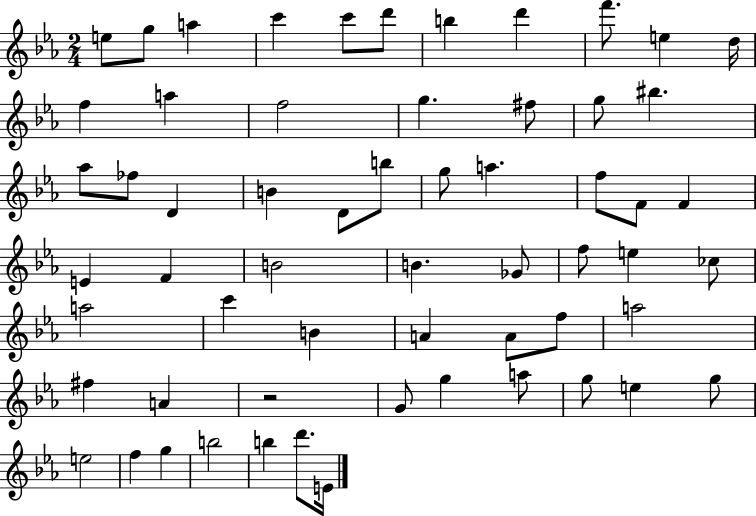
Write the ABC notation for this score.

X:1
T:
M:2/4
L:1/8
K:Eb
=e g =a2 | c'2 c' d' | =b2 d'2 | f'3/2 =e2 d/2 |
f2 =a2 | f4 | g3 ^f | g ^b3 |
a _f D2 | =B2 D =b | g =a3 | f F F2 |
=E2 F2 | =B4 | =B3 _G | f =e2 _c |
=a4 | c'2 =B2 | =A2 =A f | =a4 |
^f2 =A2 | z4 | G g2 =a | g =e2 g |
=e4 | f2 g2 | =b4 | =b2 d'3/2 =E/2 |]